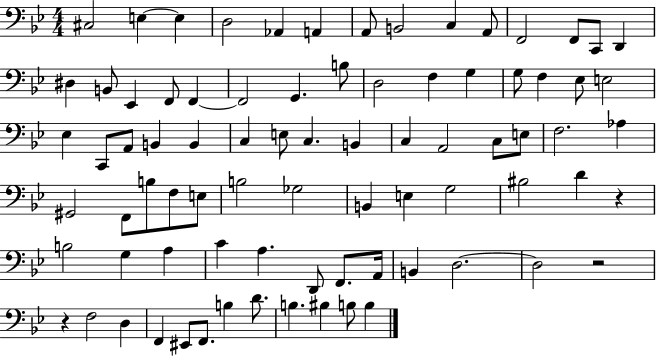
{
  \clef bass
  \numericTimeSignature
  \time 4/4
  \key bes \major
  cis2 e4~ e4 | d2 aes,4 a,4 | a,8 b,2 c4 a,8 | f,2 f,8 c,8 d,4 | \break dis4 b,8 ees,4 f,8 f,4~ | f,2 g,4. b8 | d2 f4 g4 | g8 f4 ees8 e2 | \break ees4 c,8 a,8 b,4 b,4 | c4 e8 c4. b,4 | c4 a,2 c8 e8 | f2. aes4 | \break gis,2 f,8 b8 f8 e8 | b2 ges2 | b,4 e4 g2 | bis2 d'4 r4 | \break b2 g4 a4 | c'4 a4. d,8 f,8. a,16 | b,4 d2.~ | d2 r2 | \break r4 f2 d4 | f,4 eis,8 f,8. b4 d'8. | b4. bis4 b8 b4 | \bar "|."
}